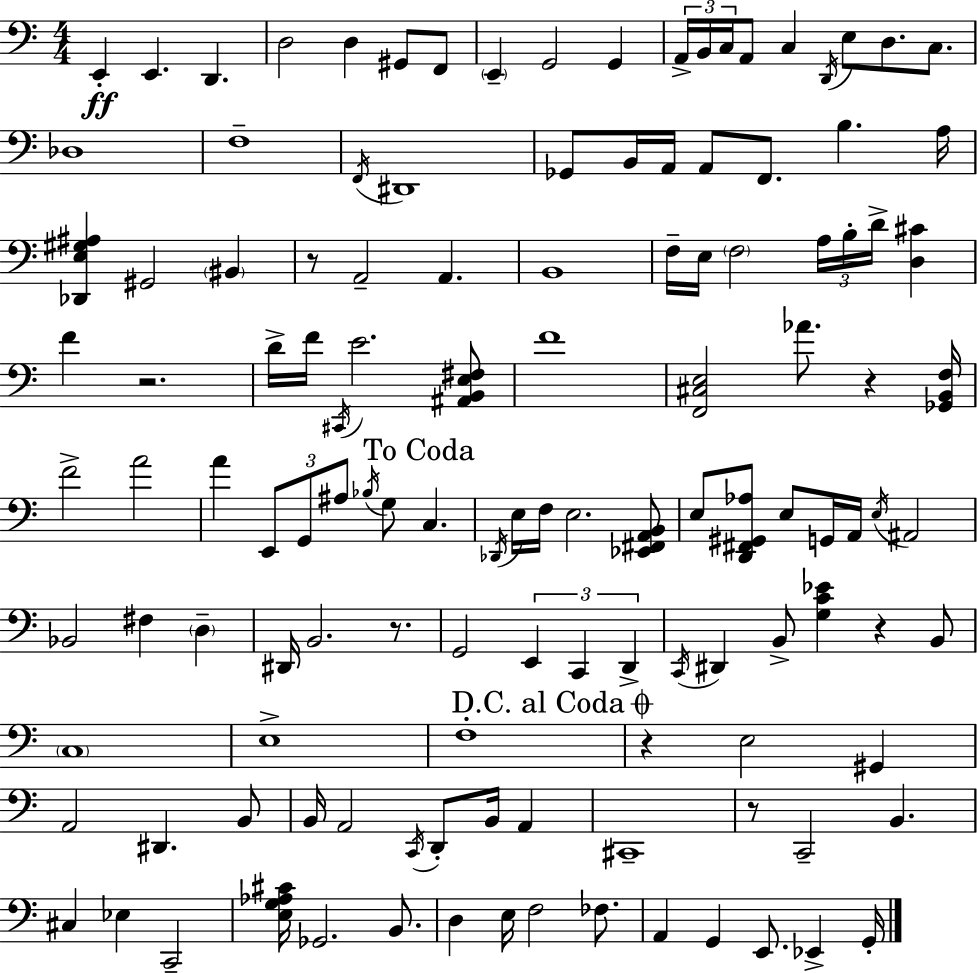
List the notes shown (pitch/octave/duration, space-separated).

E2/q E2/q. D2/q. D3/h D3/q G#2/e F2/e E2/q G2/h G2/q 3(A2/s B2/s C3/s) A2/e C3/q {D2/s} E3/e D3/e. C3/e. Db3/w F3/w {F2/s} D#2/w Gb2/e B2/s A2/s A2/e F2/e. B3/q. A3/s [Db2,E3,G#3,A#3]/q G#2/h B#2/q R/e A2/h A2/q. B2/w F3/s E3/s F3/h 3(A3/s B3/s D4/s) [D3,C#4]/q F4/q R/h. D4/s F4/s {C#2/s} E4/h. [A#2,B2,E3,F#3]/e F4/w [F2,C#3,E3]/h Ab4/e. R/q [Gb2,B2,F3]/s F4/h A4/h A4/q 3(E2/e G2/e A#3/e) {Bb3/s} G3/e C3/q. {Db2/s} E3/s F3/s E3/h. [Eb2,F#2,A2,B2]/e E3/e [D2,F#2,G#2,Ab3]/e E3/e G2/s A2/s {E3/s} A#2/h Bb2/h F#3/q D3/q D#2/s B2/h. R/e. G2/h 3(E2/q C2/q D2/q) {C2/s} D#2/q B2/e [G3,C4,Eb4]/q R/q B2/e C3/w E3/w F3/w R/q E3/h G#2/q A2/h D#2/q. B2/e B2/s A2/h {C2/s} D2/e B2/s A2/q C#2/w R/e C2/h B2/q. C#3/q Eb3/q C2/h [E3,G3,Ab3,C#4]/s Gb2/h. B2/e. D3/q E3/s F3/h Fb3/e. A2/q G2/q E2/e. Eb2/q G2/s